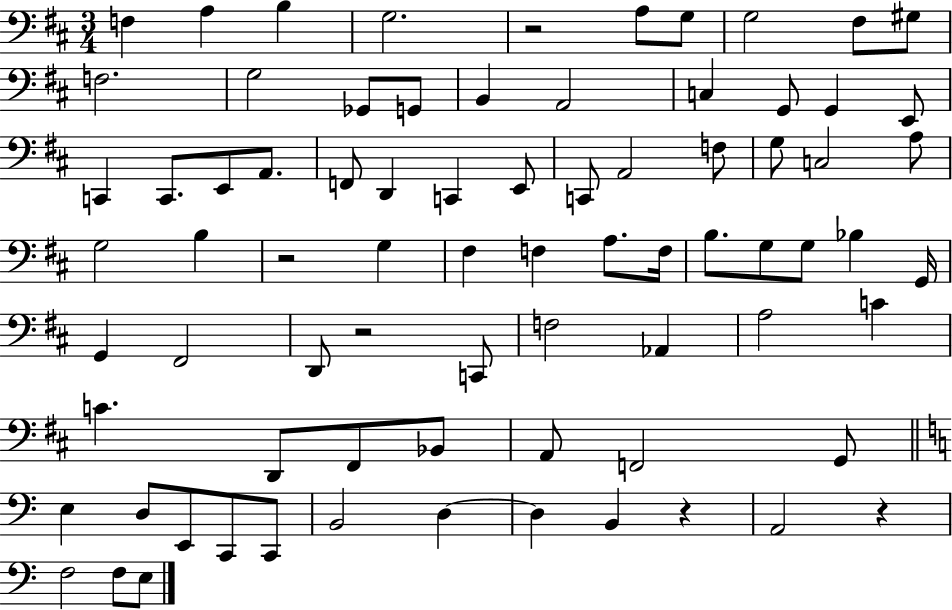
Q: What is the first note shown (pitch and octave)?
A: F3